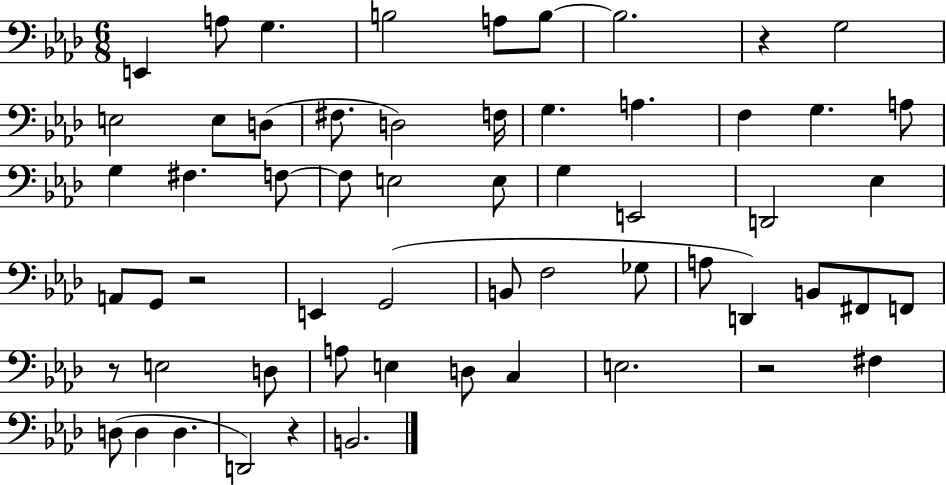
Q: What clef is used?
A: bass